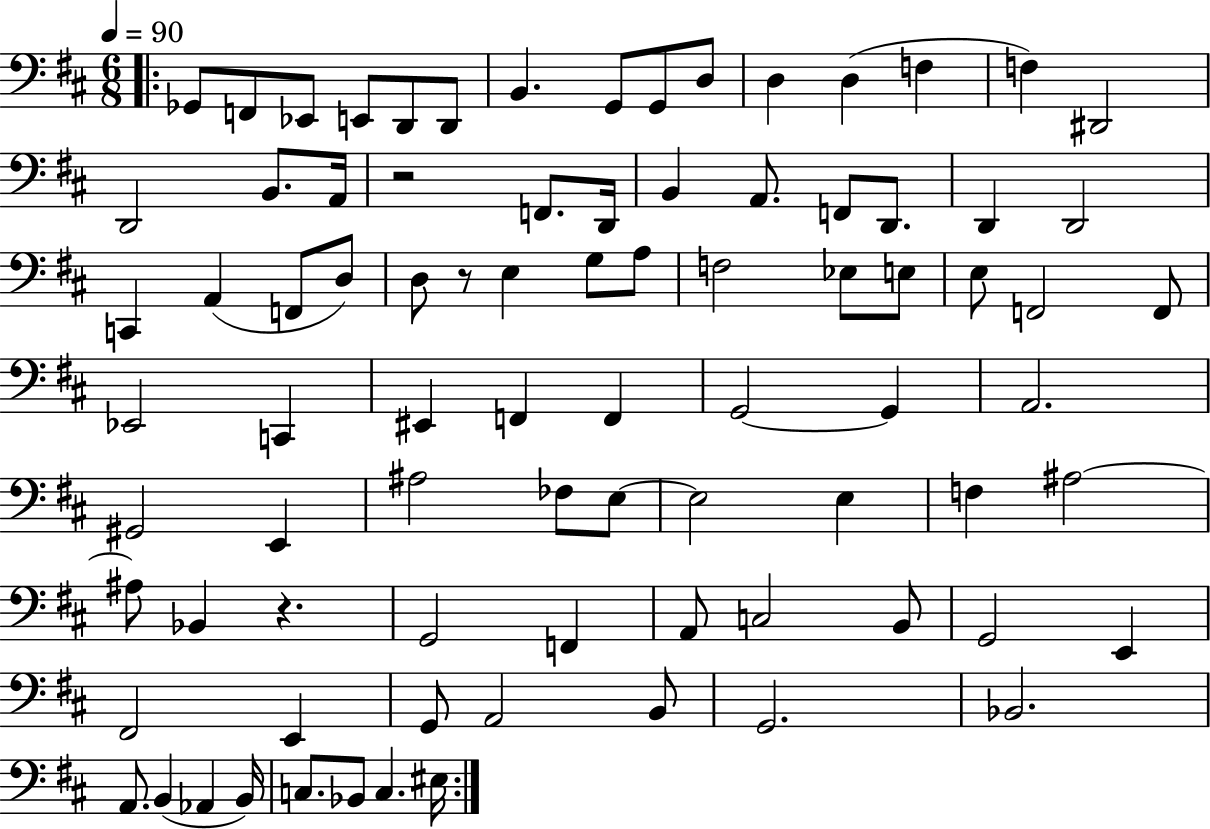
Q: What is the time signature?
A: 6/8